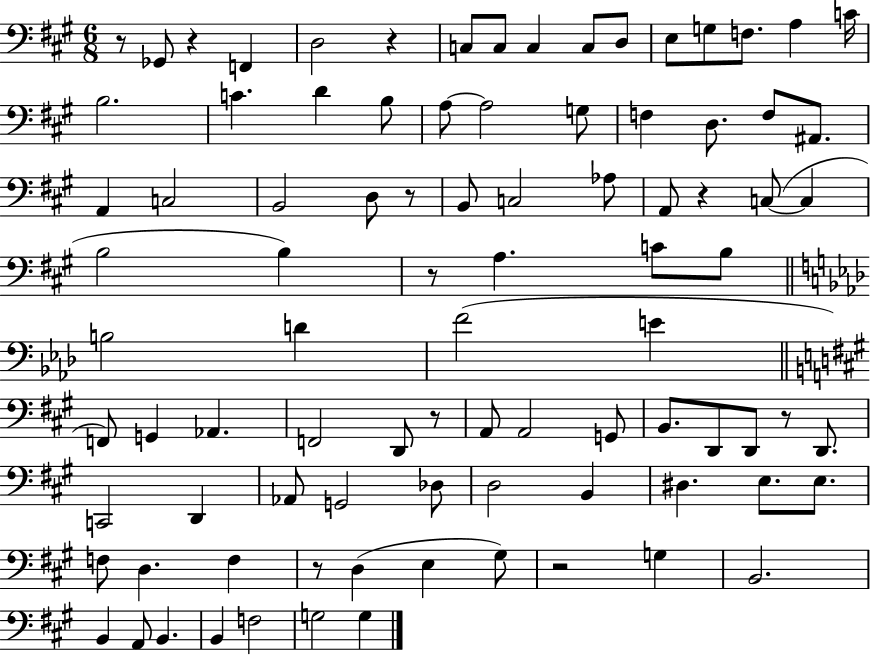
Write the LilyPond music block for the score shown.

{
  \clef bass
  \numericTimeSignature
  \time 6/8
  \key a \major
  r8 ges,8 r4 f,4 | d2 r4 | c8 c8 c4 c8 d8 | e8 g8 f8. a4 c'16 | \break b2. | c'4. d'4 b8 | a8~ a2 g8 | f4 d8. f8 ais,8. | \break a,4 c2 | b,2 d8 r8 | b,8 c2 aes8 | a,8 r4 c8~( c4 | \break b2 b4) | r8 a4. c'8 b8 | \bar "||" \break \key aes \major b2 d'4 | f'2( e'4 | \bar "||" \break \key a \major f,8) g,4 aes,4. | f,2 d,8 r8 | a,8 a,2 g,8 | b,8. d,8 d,8 r8 d,8. | \break c,2 d,4 | aes,8 g,2 des8 | d2 b,4 | dis4. e8. e8. | \break f8 d4. f4 | r8 d4( e4 gis8) | r2 g4 | b,2. | \break b,4 a,8 b,4. | b,4 f2 | g2 g4 | \bar "|."
}